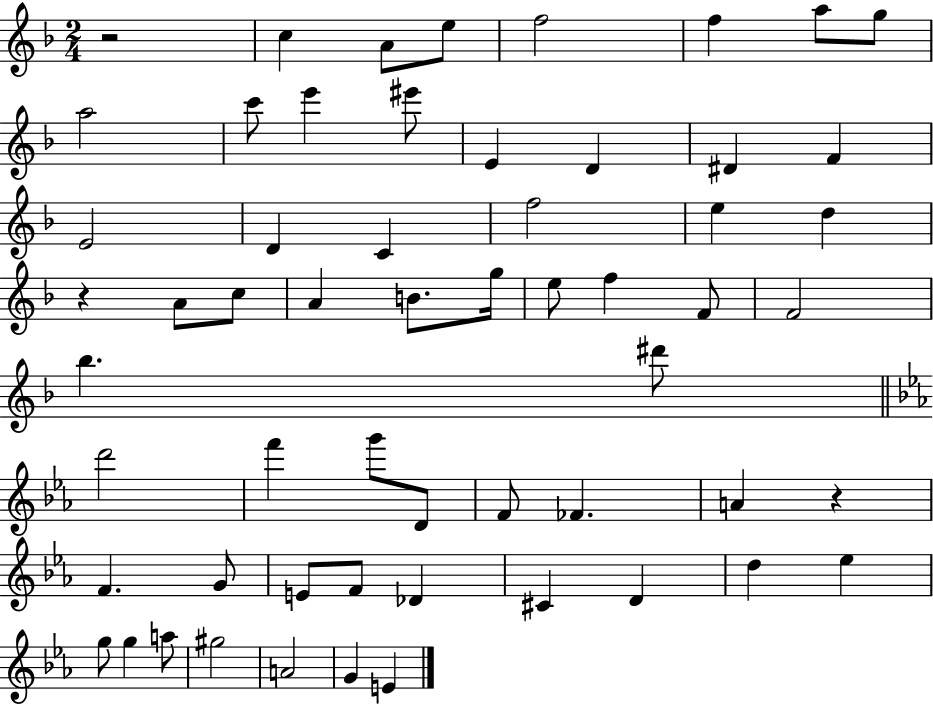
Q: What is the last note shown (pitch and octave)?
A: E4